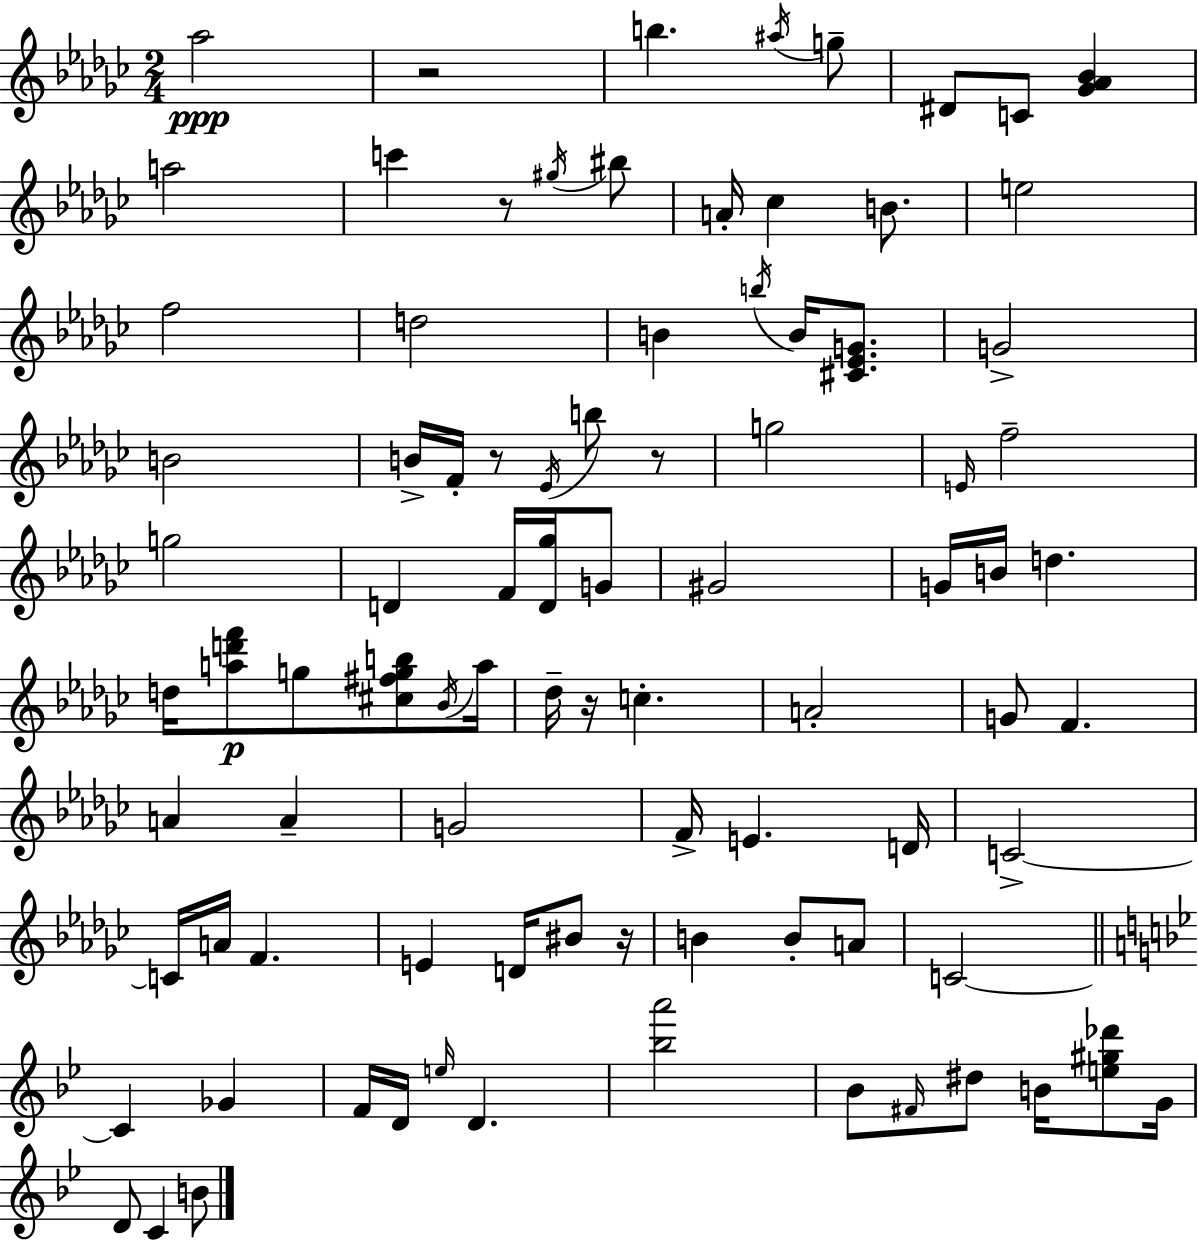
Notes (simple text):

Ab5/h R/h B5/q. {A#5/s} G5/e D#4/e C4/e [Gb4,Ab4,Bb4]/q A5/h C6/q R/e {G#5/s} B#5/e A4/s Cb5/q B4/e. E5/h F5/h D5/h B4/q {B5/s} B4/s [C#4,Eb4,G4]/e. G4/h B4/h B4/s F4/s R/e {Eb4/s} B5/e R/e G5/h {E4/s} F5/h G5/h D4/q F4/s [D4,Gb5]/s G4/e G#4/h G4/s B4/s D5/q. D5/s [A5,D6,F6]/e G5/e [C#5,F#5,G5,B5]/e {Bb4/s} A5/s Db5/s R/s C5/q. A4/h G4/e F4/q. A4/q A4/q G4/h F4/s E4/q. D4/s C4/h C4/s A4/s F4/q. E4/q D4/s B#4/e R/s B4/q B4/e A4/e C4/h C4/q Gb4/q F4/s D4/s {E5/s} D4/q. [Bb5,A6]/h Bb4/e {F#4/s} D#5/e B4/s [E5,G#5,Db6]/e G4/s D4/e C4/q B4/e